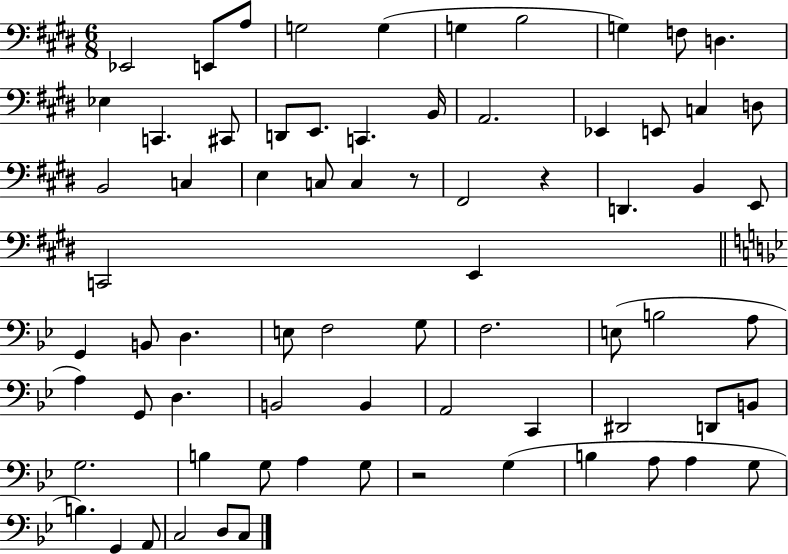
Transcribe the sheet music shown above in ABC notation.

X:1
T:
M:6/8
L:1/8
K:E clef=bass
_E,,4 =E,, A, | =G,4 (=G,2 | =G,2 B,4 | =G,2) =F, =D,3 |
_E,2 =C,,3 ^C,, | =D,, E,,3/2 =C,,3 B,,/2 | A,,6 | _E,,2 =E,, =C,2 =D, |
B,,4 =C,2 | E,2 =C, =C,2 z | F,,4 z2 | =D,,3 B,,2 E,, |
=C,,4 E,,2 ||
K:Gm clef=bass
G,,2 =B,, D,3 | =E, F,4 G, | F,6 | (=E, =B,4 A, |
A,2) G,, D,3 | =B,,4 =B,,2 | A,,4 C,,2 | ^D,,4 =D,, =B,, |
G,6 | =B,2 G, A,2 G, | z4 (G,2 | =B,2 A, A,2 G, |
=B,3) G,,2 A,, | C,4 D, C, |]